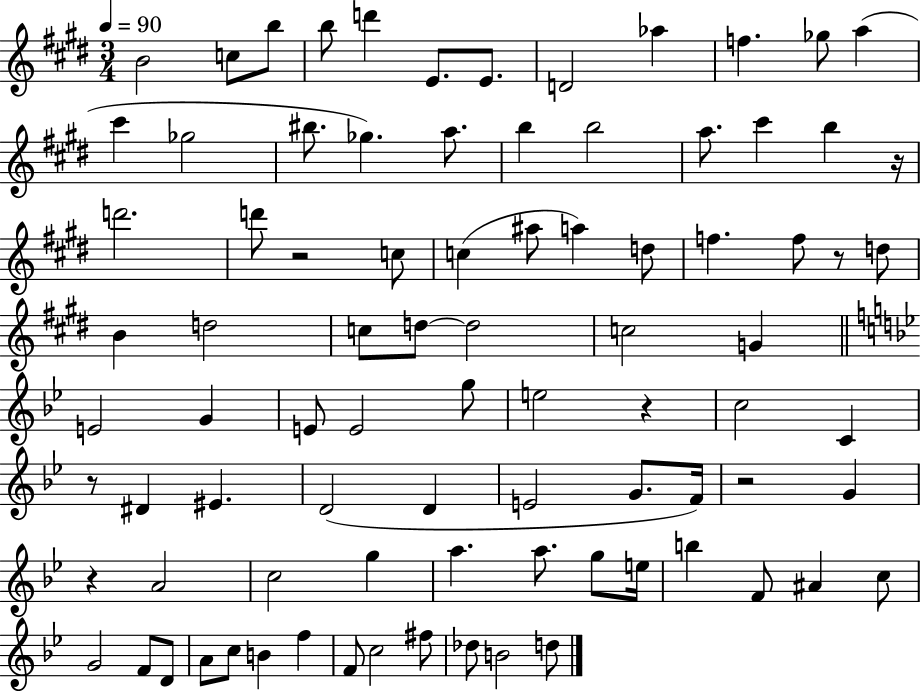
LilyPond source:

{
  \clef treble
  \numericTimeSignature
  \time 3/4
  \key e \major
  \tempo 4 = 90
  b'2 c''8 b''8 | b''8 d'''4 e'8. e'8. | d'2 aes''4 | f''4. ges''8 a''4( | \break cis'''4 ges''2 | bis''8. ges''4.) a''8. | b''4 b''2 | a''8. cis'''4 b''4 r16 | \break d'''2. | d'''8 r2 c''8 | c''4( ais''8 a''4) d''8 | f''4. f''8 r8 d''8 | \break b'4 d''2 | c''8 d''8~ d''2 | c''2 g'4 | \bar "||" \break \key bes \major e'2 g'4 | e'8 e'2 g''8 | e''2 r4 | c''2 c'4 | \break r8 dis'4 eis'4. | d'2( d'4 | e'2 g'8. f'16) | r2 g'4 | \break r4 a'2 | c''2 g''4 | a''4. a''8. g''8 e''16 | b''4 f'8 ais'4 c''8 | \break g'2 f'8 d'8 | a'8 c''8 b'4 f''4 | f'8 c''2 fis''8 | des''8 b'2 d''8 | \break \bar "|."
}